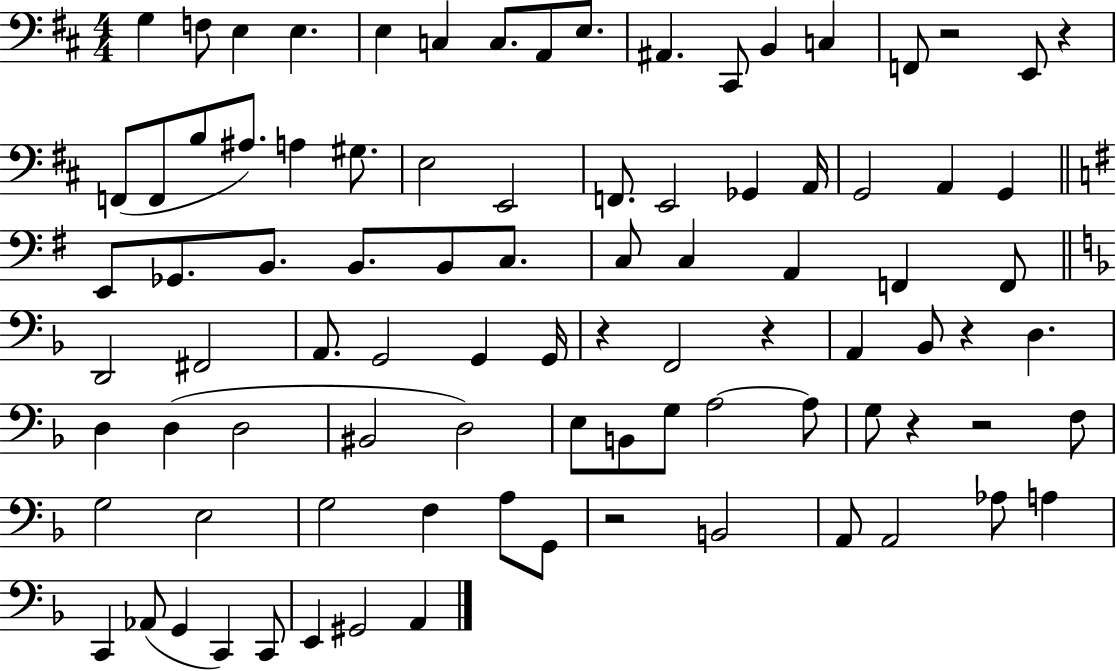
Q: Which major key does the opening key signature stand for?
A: D major